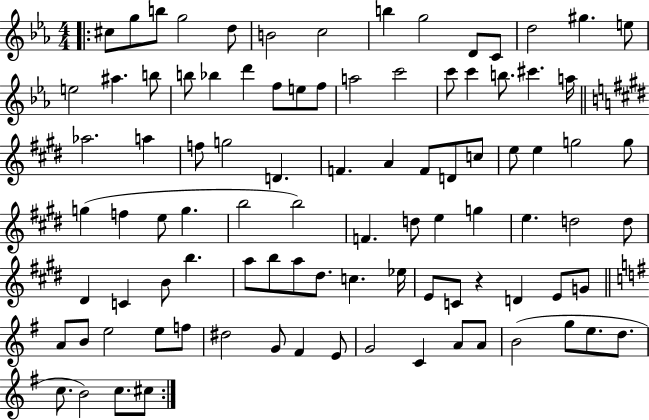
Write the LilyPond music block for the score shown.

{
  \clef treble
  \numericTimeSignature
  \time 4/4
  \key ees \major
  \repeat volta 2 { \bar ".|:" cis''8 g''8 b''8 g''2 d''8 | b'2 c''2 | b''4 g''2 d'8 c'8 | d''2 gis''4. e''8 | \break e''2 ais''4. b''8 | b''8 bes''4 d'''4 f''8 e''8 f''8 | a''2 c'''2 | c'''8 c'''4 b''8. cis'''4. a''16 | \break \bar "||" \break \key e \major aes''2. a''4 | f''8 g''2 d'4. | f'4. a'4 f'8 d'8 c''8 | e''8 e''4 g''2 g''8 | \break g''4( f''4 e''8 g''4. | b''2 b''2) | f'4. d''8 e''4 g''4 | e''4. d''2 d''8 | \break dis'4 c'4 b'8 b''4. | a''8 b''8 a''8 dis''8. c''4. ees''16 | e'8 c'8 r4 d'4 e'8 g'8 | \bar "||" \break \key g \major a'8 b'8 e''2 e''8 f''8 | dis''2 g'8 fis'4 e'8 | g'2 c'4 a'8 a'8 | b'2( g''8 e''8. d''8. | \break c''8. b'2) c''8. cis''8 | }
}